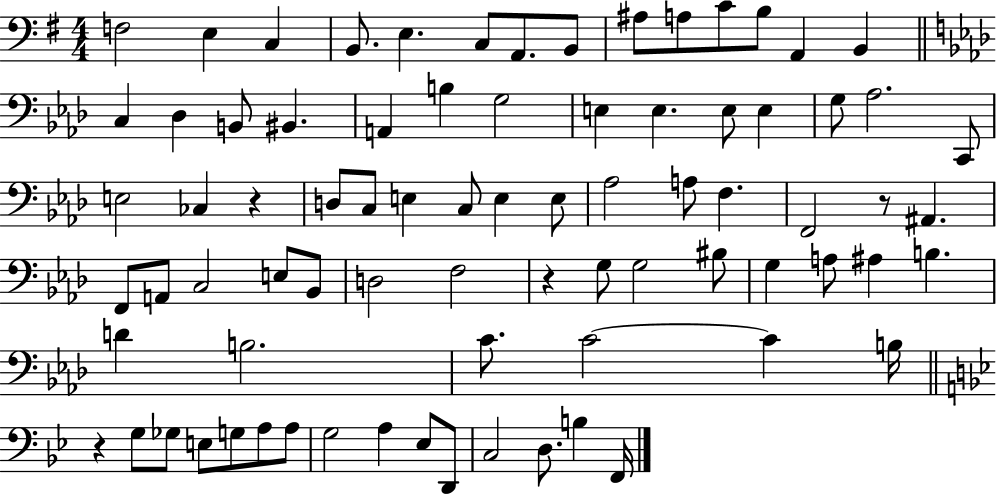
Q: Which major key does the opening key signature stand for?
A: G major